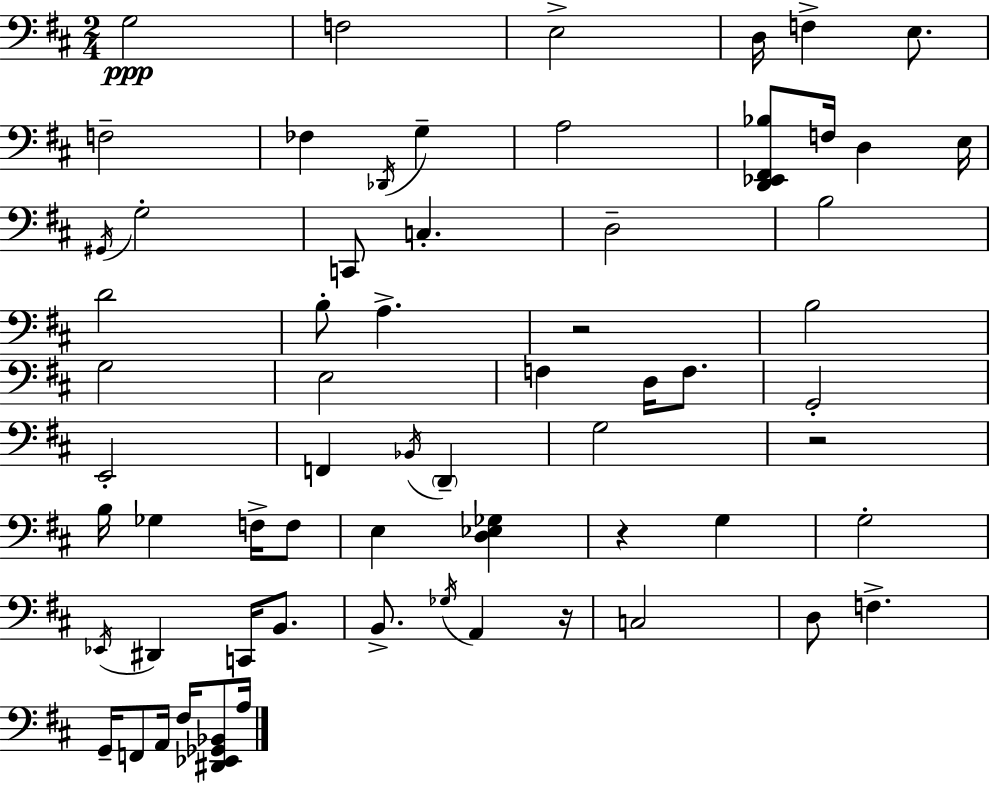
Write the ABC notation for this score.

X:1
T:
M:2/4
L:1/8
K:D clef=bass
!ppp!G,4 | =F,4 | !accent!E,4 | D,/2 !accent!=F,2 E,3/2 |
!tenuto!=F,4 | _F,2 {/_D,,/2} !tenuto!G,2 | A,4 | [D,,_E,,F,,_B,] =F,/2 D,2 =E,/2 |
{/^G,,/2} .=G,4 | =C,, .=C,3 | !tenuto!D,4 | B,4 |
D4 | .B, !accent!A,3 | z4 | B,4 |
G,4 | E,4 | =F,2 D,/2 =F,3/2 | .G,,4 |
.E,,4 | =F,,2 {/_B,,/2} !tenuto!D,,2 | G,4 | z4 |
B,/2 _G,2 !accent!=F,/2 =F, | E,2 [D,_E,_G,]2 | z2 G,2 | .G,4 |
{/_E,,/2} ^D,,2 =C,,/2 B,,3/2 | !accent!B,,3/2 {/_G,/2} A,,2 z/2 | =C,4 | D, !accent!=F,3 |
!tenuto!G,,/2 =F,, A,,/2 ^F,/2 [^D,,_E,,_G,,_B,,] A,/2 |]